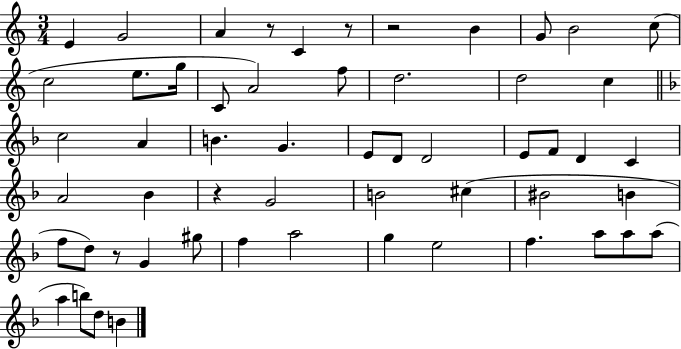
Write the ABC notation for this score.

X:1
T:
M:3/4
L:1/8
K:C
E2 G4 | A2 z C2 z | z4 B2 | G B4 (c |
c4 e3/2 g/2 | C A4) f | d6 | d4 c2 ||
K:Dm
c4 A2 | =B3 G3 | E D D4 | E F D2 C2 |
A4 B2 | z2 G4 | =B4 (^c2 | ^B4 =B2 |
f d) z G2 ^g | f2 a4 | g2 e4 | f3 a a (a |
a2 =b) d =B2 |]